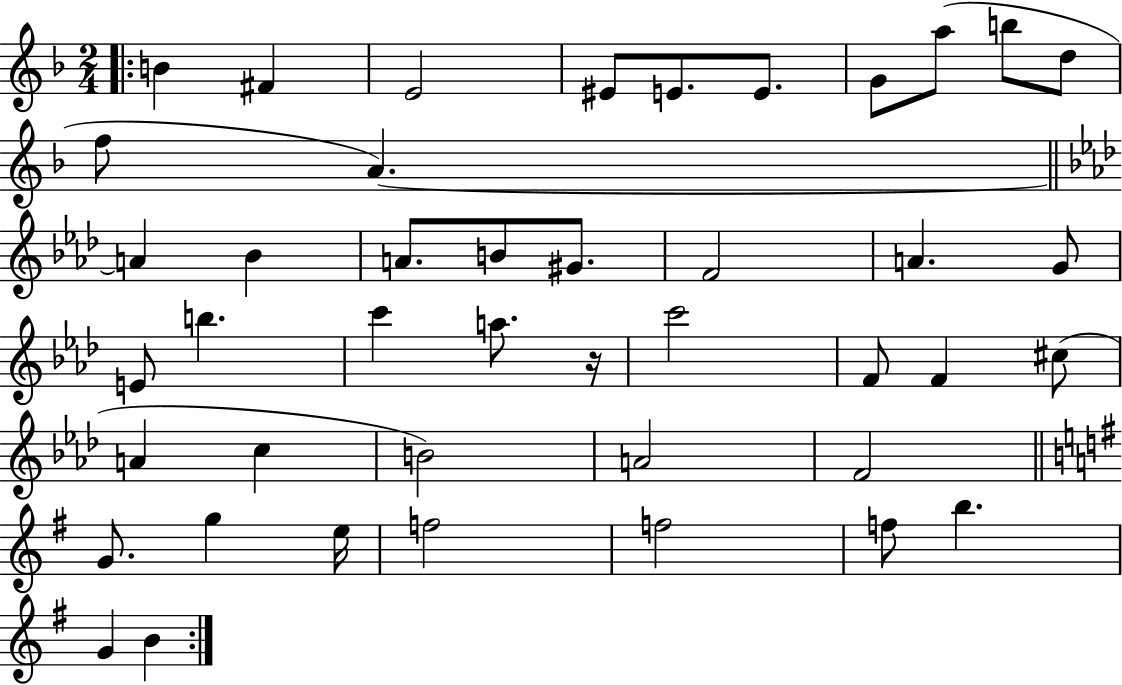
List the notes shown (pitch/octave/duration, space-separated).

B4/q F#4/q E4/h E#4/e E4/e. E4/e. G4/e A5/e B5/e D5/e F5/e A4/q. A4/q Bb4/q A4/e. B4/e G#4/e. F4/h A4/q. G4/e E4/e B5/q. C6/q A5/e. R/s C6/h F4/e F4/q C#5/e A4/q C5/q B4/h A4/h F4/h G4/e. G5/q E5/s F5/h F5/h F5/e B5/q. G4/q B4/q